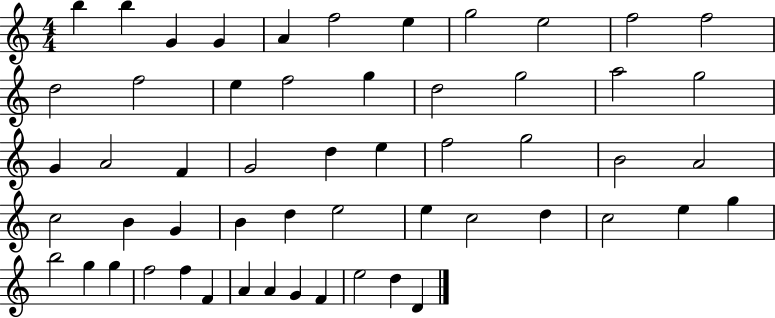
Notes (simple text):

B5/q B5/q G4/q G4/q A4/q F5/h E5/q G5/h E5/h F5/h F5/h D5/h F5/h E5/q F5/h G5/q D5/h G5/h A5/h G5/h G4/q A4/h F4/q G4/h D5/q E5/q F5/h G5/h B4/h A4/h C5/h B4/q G4/q B4/q D5/q E5/h E5/q C5/h D5/q C5/h E5/q G5/q B5/h G5/q G5/q F5/h F5/q F4/q A4/q A4/q G4/q F4/q E5/h D5/q D4/q